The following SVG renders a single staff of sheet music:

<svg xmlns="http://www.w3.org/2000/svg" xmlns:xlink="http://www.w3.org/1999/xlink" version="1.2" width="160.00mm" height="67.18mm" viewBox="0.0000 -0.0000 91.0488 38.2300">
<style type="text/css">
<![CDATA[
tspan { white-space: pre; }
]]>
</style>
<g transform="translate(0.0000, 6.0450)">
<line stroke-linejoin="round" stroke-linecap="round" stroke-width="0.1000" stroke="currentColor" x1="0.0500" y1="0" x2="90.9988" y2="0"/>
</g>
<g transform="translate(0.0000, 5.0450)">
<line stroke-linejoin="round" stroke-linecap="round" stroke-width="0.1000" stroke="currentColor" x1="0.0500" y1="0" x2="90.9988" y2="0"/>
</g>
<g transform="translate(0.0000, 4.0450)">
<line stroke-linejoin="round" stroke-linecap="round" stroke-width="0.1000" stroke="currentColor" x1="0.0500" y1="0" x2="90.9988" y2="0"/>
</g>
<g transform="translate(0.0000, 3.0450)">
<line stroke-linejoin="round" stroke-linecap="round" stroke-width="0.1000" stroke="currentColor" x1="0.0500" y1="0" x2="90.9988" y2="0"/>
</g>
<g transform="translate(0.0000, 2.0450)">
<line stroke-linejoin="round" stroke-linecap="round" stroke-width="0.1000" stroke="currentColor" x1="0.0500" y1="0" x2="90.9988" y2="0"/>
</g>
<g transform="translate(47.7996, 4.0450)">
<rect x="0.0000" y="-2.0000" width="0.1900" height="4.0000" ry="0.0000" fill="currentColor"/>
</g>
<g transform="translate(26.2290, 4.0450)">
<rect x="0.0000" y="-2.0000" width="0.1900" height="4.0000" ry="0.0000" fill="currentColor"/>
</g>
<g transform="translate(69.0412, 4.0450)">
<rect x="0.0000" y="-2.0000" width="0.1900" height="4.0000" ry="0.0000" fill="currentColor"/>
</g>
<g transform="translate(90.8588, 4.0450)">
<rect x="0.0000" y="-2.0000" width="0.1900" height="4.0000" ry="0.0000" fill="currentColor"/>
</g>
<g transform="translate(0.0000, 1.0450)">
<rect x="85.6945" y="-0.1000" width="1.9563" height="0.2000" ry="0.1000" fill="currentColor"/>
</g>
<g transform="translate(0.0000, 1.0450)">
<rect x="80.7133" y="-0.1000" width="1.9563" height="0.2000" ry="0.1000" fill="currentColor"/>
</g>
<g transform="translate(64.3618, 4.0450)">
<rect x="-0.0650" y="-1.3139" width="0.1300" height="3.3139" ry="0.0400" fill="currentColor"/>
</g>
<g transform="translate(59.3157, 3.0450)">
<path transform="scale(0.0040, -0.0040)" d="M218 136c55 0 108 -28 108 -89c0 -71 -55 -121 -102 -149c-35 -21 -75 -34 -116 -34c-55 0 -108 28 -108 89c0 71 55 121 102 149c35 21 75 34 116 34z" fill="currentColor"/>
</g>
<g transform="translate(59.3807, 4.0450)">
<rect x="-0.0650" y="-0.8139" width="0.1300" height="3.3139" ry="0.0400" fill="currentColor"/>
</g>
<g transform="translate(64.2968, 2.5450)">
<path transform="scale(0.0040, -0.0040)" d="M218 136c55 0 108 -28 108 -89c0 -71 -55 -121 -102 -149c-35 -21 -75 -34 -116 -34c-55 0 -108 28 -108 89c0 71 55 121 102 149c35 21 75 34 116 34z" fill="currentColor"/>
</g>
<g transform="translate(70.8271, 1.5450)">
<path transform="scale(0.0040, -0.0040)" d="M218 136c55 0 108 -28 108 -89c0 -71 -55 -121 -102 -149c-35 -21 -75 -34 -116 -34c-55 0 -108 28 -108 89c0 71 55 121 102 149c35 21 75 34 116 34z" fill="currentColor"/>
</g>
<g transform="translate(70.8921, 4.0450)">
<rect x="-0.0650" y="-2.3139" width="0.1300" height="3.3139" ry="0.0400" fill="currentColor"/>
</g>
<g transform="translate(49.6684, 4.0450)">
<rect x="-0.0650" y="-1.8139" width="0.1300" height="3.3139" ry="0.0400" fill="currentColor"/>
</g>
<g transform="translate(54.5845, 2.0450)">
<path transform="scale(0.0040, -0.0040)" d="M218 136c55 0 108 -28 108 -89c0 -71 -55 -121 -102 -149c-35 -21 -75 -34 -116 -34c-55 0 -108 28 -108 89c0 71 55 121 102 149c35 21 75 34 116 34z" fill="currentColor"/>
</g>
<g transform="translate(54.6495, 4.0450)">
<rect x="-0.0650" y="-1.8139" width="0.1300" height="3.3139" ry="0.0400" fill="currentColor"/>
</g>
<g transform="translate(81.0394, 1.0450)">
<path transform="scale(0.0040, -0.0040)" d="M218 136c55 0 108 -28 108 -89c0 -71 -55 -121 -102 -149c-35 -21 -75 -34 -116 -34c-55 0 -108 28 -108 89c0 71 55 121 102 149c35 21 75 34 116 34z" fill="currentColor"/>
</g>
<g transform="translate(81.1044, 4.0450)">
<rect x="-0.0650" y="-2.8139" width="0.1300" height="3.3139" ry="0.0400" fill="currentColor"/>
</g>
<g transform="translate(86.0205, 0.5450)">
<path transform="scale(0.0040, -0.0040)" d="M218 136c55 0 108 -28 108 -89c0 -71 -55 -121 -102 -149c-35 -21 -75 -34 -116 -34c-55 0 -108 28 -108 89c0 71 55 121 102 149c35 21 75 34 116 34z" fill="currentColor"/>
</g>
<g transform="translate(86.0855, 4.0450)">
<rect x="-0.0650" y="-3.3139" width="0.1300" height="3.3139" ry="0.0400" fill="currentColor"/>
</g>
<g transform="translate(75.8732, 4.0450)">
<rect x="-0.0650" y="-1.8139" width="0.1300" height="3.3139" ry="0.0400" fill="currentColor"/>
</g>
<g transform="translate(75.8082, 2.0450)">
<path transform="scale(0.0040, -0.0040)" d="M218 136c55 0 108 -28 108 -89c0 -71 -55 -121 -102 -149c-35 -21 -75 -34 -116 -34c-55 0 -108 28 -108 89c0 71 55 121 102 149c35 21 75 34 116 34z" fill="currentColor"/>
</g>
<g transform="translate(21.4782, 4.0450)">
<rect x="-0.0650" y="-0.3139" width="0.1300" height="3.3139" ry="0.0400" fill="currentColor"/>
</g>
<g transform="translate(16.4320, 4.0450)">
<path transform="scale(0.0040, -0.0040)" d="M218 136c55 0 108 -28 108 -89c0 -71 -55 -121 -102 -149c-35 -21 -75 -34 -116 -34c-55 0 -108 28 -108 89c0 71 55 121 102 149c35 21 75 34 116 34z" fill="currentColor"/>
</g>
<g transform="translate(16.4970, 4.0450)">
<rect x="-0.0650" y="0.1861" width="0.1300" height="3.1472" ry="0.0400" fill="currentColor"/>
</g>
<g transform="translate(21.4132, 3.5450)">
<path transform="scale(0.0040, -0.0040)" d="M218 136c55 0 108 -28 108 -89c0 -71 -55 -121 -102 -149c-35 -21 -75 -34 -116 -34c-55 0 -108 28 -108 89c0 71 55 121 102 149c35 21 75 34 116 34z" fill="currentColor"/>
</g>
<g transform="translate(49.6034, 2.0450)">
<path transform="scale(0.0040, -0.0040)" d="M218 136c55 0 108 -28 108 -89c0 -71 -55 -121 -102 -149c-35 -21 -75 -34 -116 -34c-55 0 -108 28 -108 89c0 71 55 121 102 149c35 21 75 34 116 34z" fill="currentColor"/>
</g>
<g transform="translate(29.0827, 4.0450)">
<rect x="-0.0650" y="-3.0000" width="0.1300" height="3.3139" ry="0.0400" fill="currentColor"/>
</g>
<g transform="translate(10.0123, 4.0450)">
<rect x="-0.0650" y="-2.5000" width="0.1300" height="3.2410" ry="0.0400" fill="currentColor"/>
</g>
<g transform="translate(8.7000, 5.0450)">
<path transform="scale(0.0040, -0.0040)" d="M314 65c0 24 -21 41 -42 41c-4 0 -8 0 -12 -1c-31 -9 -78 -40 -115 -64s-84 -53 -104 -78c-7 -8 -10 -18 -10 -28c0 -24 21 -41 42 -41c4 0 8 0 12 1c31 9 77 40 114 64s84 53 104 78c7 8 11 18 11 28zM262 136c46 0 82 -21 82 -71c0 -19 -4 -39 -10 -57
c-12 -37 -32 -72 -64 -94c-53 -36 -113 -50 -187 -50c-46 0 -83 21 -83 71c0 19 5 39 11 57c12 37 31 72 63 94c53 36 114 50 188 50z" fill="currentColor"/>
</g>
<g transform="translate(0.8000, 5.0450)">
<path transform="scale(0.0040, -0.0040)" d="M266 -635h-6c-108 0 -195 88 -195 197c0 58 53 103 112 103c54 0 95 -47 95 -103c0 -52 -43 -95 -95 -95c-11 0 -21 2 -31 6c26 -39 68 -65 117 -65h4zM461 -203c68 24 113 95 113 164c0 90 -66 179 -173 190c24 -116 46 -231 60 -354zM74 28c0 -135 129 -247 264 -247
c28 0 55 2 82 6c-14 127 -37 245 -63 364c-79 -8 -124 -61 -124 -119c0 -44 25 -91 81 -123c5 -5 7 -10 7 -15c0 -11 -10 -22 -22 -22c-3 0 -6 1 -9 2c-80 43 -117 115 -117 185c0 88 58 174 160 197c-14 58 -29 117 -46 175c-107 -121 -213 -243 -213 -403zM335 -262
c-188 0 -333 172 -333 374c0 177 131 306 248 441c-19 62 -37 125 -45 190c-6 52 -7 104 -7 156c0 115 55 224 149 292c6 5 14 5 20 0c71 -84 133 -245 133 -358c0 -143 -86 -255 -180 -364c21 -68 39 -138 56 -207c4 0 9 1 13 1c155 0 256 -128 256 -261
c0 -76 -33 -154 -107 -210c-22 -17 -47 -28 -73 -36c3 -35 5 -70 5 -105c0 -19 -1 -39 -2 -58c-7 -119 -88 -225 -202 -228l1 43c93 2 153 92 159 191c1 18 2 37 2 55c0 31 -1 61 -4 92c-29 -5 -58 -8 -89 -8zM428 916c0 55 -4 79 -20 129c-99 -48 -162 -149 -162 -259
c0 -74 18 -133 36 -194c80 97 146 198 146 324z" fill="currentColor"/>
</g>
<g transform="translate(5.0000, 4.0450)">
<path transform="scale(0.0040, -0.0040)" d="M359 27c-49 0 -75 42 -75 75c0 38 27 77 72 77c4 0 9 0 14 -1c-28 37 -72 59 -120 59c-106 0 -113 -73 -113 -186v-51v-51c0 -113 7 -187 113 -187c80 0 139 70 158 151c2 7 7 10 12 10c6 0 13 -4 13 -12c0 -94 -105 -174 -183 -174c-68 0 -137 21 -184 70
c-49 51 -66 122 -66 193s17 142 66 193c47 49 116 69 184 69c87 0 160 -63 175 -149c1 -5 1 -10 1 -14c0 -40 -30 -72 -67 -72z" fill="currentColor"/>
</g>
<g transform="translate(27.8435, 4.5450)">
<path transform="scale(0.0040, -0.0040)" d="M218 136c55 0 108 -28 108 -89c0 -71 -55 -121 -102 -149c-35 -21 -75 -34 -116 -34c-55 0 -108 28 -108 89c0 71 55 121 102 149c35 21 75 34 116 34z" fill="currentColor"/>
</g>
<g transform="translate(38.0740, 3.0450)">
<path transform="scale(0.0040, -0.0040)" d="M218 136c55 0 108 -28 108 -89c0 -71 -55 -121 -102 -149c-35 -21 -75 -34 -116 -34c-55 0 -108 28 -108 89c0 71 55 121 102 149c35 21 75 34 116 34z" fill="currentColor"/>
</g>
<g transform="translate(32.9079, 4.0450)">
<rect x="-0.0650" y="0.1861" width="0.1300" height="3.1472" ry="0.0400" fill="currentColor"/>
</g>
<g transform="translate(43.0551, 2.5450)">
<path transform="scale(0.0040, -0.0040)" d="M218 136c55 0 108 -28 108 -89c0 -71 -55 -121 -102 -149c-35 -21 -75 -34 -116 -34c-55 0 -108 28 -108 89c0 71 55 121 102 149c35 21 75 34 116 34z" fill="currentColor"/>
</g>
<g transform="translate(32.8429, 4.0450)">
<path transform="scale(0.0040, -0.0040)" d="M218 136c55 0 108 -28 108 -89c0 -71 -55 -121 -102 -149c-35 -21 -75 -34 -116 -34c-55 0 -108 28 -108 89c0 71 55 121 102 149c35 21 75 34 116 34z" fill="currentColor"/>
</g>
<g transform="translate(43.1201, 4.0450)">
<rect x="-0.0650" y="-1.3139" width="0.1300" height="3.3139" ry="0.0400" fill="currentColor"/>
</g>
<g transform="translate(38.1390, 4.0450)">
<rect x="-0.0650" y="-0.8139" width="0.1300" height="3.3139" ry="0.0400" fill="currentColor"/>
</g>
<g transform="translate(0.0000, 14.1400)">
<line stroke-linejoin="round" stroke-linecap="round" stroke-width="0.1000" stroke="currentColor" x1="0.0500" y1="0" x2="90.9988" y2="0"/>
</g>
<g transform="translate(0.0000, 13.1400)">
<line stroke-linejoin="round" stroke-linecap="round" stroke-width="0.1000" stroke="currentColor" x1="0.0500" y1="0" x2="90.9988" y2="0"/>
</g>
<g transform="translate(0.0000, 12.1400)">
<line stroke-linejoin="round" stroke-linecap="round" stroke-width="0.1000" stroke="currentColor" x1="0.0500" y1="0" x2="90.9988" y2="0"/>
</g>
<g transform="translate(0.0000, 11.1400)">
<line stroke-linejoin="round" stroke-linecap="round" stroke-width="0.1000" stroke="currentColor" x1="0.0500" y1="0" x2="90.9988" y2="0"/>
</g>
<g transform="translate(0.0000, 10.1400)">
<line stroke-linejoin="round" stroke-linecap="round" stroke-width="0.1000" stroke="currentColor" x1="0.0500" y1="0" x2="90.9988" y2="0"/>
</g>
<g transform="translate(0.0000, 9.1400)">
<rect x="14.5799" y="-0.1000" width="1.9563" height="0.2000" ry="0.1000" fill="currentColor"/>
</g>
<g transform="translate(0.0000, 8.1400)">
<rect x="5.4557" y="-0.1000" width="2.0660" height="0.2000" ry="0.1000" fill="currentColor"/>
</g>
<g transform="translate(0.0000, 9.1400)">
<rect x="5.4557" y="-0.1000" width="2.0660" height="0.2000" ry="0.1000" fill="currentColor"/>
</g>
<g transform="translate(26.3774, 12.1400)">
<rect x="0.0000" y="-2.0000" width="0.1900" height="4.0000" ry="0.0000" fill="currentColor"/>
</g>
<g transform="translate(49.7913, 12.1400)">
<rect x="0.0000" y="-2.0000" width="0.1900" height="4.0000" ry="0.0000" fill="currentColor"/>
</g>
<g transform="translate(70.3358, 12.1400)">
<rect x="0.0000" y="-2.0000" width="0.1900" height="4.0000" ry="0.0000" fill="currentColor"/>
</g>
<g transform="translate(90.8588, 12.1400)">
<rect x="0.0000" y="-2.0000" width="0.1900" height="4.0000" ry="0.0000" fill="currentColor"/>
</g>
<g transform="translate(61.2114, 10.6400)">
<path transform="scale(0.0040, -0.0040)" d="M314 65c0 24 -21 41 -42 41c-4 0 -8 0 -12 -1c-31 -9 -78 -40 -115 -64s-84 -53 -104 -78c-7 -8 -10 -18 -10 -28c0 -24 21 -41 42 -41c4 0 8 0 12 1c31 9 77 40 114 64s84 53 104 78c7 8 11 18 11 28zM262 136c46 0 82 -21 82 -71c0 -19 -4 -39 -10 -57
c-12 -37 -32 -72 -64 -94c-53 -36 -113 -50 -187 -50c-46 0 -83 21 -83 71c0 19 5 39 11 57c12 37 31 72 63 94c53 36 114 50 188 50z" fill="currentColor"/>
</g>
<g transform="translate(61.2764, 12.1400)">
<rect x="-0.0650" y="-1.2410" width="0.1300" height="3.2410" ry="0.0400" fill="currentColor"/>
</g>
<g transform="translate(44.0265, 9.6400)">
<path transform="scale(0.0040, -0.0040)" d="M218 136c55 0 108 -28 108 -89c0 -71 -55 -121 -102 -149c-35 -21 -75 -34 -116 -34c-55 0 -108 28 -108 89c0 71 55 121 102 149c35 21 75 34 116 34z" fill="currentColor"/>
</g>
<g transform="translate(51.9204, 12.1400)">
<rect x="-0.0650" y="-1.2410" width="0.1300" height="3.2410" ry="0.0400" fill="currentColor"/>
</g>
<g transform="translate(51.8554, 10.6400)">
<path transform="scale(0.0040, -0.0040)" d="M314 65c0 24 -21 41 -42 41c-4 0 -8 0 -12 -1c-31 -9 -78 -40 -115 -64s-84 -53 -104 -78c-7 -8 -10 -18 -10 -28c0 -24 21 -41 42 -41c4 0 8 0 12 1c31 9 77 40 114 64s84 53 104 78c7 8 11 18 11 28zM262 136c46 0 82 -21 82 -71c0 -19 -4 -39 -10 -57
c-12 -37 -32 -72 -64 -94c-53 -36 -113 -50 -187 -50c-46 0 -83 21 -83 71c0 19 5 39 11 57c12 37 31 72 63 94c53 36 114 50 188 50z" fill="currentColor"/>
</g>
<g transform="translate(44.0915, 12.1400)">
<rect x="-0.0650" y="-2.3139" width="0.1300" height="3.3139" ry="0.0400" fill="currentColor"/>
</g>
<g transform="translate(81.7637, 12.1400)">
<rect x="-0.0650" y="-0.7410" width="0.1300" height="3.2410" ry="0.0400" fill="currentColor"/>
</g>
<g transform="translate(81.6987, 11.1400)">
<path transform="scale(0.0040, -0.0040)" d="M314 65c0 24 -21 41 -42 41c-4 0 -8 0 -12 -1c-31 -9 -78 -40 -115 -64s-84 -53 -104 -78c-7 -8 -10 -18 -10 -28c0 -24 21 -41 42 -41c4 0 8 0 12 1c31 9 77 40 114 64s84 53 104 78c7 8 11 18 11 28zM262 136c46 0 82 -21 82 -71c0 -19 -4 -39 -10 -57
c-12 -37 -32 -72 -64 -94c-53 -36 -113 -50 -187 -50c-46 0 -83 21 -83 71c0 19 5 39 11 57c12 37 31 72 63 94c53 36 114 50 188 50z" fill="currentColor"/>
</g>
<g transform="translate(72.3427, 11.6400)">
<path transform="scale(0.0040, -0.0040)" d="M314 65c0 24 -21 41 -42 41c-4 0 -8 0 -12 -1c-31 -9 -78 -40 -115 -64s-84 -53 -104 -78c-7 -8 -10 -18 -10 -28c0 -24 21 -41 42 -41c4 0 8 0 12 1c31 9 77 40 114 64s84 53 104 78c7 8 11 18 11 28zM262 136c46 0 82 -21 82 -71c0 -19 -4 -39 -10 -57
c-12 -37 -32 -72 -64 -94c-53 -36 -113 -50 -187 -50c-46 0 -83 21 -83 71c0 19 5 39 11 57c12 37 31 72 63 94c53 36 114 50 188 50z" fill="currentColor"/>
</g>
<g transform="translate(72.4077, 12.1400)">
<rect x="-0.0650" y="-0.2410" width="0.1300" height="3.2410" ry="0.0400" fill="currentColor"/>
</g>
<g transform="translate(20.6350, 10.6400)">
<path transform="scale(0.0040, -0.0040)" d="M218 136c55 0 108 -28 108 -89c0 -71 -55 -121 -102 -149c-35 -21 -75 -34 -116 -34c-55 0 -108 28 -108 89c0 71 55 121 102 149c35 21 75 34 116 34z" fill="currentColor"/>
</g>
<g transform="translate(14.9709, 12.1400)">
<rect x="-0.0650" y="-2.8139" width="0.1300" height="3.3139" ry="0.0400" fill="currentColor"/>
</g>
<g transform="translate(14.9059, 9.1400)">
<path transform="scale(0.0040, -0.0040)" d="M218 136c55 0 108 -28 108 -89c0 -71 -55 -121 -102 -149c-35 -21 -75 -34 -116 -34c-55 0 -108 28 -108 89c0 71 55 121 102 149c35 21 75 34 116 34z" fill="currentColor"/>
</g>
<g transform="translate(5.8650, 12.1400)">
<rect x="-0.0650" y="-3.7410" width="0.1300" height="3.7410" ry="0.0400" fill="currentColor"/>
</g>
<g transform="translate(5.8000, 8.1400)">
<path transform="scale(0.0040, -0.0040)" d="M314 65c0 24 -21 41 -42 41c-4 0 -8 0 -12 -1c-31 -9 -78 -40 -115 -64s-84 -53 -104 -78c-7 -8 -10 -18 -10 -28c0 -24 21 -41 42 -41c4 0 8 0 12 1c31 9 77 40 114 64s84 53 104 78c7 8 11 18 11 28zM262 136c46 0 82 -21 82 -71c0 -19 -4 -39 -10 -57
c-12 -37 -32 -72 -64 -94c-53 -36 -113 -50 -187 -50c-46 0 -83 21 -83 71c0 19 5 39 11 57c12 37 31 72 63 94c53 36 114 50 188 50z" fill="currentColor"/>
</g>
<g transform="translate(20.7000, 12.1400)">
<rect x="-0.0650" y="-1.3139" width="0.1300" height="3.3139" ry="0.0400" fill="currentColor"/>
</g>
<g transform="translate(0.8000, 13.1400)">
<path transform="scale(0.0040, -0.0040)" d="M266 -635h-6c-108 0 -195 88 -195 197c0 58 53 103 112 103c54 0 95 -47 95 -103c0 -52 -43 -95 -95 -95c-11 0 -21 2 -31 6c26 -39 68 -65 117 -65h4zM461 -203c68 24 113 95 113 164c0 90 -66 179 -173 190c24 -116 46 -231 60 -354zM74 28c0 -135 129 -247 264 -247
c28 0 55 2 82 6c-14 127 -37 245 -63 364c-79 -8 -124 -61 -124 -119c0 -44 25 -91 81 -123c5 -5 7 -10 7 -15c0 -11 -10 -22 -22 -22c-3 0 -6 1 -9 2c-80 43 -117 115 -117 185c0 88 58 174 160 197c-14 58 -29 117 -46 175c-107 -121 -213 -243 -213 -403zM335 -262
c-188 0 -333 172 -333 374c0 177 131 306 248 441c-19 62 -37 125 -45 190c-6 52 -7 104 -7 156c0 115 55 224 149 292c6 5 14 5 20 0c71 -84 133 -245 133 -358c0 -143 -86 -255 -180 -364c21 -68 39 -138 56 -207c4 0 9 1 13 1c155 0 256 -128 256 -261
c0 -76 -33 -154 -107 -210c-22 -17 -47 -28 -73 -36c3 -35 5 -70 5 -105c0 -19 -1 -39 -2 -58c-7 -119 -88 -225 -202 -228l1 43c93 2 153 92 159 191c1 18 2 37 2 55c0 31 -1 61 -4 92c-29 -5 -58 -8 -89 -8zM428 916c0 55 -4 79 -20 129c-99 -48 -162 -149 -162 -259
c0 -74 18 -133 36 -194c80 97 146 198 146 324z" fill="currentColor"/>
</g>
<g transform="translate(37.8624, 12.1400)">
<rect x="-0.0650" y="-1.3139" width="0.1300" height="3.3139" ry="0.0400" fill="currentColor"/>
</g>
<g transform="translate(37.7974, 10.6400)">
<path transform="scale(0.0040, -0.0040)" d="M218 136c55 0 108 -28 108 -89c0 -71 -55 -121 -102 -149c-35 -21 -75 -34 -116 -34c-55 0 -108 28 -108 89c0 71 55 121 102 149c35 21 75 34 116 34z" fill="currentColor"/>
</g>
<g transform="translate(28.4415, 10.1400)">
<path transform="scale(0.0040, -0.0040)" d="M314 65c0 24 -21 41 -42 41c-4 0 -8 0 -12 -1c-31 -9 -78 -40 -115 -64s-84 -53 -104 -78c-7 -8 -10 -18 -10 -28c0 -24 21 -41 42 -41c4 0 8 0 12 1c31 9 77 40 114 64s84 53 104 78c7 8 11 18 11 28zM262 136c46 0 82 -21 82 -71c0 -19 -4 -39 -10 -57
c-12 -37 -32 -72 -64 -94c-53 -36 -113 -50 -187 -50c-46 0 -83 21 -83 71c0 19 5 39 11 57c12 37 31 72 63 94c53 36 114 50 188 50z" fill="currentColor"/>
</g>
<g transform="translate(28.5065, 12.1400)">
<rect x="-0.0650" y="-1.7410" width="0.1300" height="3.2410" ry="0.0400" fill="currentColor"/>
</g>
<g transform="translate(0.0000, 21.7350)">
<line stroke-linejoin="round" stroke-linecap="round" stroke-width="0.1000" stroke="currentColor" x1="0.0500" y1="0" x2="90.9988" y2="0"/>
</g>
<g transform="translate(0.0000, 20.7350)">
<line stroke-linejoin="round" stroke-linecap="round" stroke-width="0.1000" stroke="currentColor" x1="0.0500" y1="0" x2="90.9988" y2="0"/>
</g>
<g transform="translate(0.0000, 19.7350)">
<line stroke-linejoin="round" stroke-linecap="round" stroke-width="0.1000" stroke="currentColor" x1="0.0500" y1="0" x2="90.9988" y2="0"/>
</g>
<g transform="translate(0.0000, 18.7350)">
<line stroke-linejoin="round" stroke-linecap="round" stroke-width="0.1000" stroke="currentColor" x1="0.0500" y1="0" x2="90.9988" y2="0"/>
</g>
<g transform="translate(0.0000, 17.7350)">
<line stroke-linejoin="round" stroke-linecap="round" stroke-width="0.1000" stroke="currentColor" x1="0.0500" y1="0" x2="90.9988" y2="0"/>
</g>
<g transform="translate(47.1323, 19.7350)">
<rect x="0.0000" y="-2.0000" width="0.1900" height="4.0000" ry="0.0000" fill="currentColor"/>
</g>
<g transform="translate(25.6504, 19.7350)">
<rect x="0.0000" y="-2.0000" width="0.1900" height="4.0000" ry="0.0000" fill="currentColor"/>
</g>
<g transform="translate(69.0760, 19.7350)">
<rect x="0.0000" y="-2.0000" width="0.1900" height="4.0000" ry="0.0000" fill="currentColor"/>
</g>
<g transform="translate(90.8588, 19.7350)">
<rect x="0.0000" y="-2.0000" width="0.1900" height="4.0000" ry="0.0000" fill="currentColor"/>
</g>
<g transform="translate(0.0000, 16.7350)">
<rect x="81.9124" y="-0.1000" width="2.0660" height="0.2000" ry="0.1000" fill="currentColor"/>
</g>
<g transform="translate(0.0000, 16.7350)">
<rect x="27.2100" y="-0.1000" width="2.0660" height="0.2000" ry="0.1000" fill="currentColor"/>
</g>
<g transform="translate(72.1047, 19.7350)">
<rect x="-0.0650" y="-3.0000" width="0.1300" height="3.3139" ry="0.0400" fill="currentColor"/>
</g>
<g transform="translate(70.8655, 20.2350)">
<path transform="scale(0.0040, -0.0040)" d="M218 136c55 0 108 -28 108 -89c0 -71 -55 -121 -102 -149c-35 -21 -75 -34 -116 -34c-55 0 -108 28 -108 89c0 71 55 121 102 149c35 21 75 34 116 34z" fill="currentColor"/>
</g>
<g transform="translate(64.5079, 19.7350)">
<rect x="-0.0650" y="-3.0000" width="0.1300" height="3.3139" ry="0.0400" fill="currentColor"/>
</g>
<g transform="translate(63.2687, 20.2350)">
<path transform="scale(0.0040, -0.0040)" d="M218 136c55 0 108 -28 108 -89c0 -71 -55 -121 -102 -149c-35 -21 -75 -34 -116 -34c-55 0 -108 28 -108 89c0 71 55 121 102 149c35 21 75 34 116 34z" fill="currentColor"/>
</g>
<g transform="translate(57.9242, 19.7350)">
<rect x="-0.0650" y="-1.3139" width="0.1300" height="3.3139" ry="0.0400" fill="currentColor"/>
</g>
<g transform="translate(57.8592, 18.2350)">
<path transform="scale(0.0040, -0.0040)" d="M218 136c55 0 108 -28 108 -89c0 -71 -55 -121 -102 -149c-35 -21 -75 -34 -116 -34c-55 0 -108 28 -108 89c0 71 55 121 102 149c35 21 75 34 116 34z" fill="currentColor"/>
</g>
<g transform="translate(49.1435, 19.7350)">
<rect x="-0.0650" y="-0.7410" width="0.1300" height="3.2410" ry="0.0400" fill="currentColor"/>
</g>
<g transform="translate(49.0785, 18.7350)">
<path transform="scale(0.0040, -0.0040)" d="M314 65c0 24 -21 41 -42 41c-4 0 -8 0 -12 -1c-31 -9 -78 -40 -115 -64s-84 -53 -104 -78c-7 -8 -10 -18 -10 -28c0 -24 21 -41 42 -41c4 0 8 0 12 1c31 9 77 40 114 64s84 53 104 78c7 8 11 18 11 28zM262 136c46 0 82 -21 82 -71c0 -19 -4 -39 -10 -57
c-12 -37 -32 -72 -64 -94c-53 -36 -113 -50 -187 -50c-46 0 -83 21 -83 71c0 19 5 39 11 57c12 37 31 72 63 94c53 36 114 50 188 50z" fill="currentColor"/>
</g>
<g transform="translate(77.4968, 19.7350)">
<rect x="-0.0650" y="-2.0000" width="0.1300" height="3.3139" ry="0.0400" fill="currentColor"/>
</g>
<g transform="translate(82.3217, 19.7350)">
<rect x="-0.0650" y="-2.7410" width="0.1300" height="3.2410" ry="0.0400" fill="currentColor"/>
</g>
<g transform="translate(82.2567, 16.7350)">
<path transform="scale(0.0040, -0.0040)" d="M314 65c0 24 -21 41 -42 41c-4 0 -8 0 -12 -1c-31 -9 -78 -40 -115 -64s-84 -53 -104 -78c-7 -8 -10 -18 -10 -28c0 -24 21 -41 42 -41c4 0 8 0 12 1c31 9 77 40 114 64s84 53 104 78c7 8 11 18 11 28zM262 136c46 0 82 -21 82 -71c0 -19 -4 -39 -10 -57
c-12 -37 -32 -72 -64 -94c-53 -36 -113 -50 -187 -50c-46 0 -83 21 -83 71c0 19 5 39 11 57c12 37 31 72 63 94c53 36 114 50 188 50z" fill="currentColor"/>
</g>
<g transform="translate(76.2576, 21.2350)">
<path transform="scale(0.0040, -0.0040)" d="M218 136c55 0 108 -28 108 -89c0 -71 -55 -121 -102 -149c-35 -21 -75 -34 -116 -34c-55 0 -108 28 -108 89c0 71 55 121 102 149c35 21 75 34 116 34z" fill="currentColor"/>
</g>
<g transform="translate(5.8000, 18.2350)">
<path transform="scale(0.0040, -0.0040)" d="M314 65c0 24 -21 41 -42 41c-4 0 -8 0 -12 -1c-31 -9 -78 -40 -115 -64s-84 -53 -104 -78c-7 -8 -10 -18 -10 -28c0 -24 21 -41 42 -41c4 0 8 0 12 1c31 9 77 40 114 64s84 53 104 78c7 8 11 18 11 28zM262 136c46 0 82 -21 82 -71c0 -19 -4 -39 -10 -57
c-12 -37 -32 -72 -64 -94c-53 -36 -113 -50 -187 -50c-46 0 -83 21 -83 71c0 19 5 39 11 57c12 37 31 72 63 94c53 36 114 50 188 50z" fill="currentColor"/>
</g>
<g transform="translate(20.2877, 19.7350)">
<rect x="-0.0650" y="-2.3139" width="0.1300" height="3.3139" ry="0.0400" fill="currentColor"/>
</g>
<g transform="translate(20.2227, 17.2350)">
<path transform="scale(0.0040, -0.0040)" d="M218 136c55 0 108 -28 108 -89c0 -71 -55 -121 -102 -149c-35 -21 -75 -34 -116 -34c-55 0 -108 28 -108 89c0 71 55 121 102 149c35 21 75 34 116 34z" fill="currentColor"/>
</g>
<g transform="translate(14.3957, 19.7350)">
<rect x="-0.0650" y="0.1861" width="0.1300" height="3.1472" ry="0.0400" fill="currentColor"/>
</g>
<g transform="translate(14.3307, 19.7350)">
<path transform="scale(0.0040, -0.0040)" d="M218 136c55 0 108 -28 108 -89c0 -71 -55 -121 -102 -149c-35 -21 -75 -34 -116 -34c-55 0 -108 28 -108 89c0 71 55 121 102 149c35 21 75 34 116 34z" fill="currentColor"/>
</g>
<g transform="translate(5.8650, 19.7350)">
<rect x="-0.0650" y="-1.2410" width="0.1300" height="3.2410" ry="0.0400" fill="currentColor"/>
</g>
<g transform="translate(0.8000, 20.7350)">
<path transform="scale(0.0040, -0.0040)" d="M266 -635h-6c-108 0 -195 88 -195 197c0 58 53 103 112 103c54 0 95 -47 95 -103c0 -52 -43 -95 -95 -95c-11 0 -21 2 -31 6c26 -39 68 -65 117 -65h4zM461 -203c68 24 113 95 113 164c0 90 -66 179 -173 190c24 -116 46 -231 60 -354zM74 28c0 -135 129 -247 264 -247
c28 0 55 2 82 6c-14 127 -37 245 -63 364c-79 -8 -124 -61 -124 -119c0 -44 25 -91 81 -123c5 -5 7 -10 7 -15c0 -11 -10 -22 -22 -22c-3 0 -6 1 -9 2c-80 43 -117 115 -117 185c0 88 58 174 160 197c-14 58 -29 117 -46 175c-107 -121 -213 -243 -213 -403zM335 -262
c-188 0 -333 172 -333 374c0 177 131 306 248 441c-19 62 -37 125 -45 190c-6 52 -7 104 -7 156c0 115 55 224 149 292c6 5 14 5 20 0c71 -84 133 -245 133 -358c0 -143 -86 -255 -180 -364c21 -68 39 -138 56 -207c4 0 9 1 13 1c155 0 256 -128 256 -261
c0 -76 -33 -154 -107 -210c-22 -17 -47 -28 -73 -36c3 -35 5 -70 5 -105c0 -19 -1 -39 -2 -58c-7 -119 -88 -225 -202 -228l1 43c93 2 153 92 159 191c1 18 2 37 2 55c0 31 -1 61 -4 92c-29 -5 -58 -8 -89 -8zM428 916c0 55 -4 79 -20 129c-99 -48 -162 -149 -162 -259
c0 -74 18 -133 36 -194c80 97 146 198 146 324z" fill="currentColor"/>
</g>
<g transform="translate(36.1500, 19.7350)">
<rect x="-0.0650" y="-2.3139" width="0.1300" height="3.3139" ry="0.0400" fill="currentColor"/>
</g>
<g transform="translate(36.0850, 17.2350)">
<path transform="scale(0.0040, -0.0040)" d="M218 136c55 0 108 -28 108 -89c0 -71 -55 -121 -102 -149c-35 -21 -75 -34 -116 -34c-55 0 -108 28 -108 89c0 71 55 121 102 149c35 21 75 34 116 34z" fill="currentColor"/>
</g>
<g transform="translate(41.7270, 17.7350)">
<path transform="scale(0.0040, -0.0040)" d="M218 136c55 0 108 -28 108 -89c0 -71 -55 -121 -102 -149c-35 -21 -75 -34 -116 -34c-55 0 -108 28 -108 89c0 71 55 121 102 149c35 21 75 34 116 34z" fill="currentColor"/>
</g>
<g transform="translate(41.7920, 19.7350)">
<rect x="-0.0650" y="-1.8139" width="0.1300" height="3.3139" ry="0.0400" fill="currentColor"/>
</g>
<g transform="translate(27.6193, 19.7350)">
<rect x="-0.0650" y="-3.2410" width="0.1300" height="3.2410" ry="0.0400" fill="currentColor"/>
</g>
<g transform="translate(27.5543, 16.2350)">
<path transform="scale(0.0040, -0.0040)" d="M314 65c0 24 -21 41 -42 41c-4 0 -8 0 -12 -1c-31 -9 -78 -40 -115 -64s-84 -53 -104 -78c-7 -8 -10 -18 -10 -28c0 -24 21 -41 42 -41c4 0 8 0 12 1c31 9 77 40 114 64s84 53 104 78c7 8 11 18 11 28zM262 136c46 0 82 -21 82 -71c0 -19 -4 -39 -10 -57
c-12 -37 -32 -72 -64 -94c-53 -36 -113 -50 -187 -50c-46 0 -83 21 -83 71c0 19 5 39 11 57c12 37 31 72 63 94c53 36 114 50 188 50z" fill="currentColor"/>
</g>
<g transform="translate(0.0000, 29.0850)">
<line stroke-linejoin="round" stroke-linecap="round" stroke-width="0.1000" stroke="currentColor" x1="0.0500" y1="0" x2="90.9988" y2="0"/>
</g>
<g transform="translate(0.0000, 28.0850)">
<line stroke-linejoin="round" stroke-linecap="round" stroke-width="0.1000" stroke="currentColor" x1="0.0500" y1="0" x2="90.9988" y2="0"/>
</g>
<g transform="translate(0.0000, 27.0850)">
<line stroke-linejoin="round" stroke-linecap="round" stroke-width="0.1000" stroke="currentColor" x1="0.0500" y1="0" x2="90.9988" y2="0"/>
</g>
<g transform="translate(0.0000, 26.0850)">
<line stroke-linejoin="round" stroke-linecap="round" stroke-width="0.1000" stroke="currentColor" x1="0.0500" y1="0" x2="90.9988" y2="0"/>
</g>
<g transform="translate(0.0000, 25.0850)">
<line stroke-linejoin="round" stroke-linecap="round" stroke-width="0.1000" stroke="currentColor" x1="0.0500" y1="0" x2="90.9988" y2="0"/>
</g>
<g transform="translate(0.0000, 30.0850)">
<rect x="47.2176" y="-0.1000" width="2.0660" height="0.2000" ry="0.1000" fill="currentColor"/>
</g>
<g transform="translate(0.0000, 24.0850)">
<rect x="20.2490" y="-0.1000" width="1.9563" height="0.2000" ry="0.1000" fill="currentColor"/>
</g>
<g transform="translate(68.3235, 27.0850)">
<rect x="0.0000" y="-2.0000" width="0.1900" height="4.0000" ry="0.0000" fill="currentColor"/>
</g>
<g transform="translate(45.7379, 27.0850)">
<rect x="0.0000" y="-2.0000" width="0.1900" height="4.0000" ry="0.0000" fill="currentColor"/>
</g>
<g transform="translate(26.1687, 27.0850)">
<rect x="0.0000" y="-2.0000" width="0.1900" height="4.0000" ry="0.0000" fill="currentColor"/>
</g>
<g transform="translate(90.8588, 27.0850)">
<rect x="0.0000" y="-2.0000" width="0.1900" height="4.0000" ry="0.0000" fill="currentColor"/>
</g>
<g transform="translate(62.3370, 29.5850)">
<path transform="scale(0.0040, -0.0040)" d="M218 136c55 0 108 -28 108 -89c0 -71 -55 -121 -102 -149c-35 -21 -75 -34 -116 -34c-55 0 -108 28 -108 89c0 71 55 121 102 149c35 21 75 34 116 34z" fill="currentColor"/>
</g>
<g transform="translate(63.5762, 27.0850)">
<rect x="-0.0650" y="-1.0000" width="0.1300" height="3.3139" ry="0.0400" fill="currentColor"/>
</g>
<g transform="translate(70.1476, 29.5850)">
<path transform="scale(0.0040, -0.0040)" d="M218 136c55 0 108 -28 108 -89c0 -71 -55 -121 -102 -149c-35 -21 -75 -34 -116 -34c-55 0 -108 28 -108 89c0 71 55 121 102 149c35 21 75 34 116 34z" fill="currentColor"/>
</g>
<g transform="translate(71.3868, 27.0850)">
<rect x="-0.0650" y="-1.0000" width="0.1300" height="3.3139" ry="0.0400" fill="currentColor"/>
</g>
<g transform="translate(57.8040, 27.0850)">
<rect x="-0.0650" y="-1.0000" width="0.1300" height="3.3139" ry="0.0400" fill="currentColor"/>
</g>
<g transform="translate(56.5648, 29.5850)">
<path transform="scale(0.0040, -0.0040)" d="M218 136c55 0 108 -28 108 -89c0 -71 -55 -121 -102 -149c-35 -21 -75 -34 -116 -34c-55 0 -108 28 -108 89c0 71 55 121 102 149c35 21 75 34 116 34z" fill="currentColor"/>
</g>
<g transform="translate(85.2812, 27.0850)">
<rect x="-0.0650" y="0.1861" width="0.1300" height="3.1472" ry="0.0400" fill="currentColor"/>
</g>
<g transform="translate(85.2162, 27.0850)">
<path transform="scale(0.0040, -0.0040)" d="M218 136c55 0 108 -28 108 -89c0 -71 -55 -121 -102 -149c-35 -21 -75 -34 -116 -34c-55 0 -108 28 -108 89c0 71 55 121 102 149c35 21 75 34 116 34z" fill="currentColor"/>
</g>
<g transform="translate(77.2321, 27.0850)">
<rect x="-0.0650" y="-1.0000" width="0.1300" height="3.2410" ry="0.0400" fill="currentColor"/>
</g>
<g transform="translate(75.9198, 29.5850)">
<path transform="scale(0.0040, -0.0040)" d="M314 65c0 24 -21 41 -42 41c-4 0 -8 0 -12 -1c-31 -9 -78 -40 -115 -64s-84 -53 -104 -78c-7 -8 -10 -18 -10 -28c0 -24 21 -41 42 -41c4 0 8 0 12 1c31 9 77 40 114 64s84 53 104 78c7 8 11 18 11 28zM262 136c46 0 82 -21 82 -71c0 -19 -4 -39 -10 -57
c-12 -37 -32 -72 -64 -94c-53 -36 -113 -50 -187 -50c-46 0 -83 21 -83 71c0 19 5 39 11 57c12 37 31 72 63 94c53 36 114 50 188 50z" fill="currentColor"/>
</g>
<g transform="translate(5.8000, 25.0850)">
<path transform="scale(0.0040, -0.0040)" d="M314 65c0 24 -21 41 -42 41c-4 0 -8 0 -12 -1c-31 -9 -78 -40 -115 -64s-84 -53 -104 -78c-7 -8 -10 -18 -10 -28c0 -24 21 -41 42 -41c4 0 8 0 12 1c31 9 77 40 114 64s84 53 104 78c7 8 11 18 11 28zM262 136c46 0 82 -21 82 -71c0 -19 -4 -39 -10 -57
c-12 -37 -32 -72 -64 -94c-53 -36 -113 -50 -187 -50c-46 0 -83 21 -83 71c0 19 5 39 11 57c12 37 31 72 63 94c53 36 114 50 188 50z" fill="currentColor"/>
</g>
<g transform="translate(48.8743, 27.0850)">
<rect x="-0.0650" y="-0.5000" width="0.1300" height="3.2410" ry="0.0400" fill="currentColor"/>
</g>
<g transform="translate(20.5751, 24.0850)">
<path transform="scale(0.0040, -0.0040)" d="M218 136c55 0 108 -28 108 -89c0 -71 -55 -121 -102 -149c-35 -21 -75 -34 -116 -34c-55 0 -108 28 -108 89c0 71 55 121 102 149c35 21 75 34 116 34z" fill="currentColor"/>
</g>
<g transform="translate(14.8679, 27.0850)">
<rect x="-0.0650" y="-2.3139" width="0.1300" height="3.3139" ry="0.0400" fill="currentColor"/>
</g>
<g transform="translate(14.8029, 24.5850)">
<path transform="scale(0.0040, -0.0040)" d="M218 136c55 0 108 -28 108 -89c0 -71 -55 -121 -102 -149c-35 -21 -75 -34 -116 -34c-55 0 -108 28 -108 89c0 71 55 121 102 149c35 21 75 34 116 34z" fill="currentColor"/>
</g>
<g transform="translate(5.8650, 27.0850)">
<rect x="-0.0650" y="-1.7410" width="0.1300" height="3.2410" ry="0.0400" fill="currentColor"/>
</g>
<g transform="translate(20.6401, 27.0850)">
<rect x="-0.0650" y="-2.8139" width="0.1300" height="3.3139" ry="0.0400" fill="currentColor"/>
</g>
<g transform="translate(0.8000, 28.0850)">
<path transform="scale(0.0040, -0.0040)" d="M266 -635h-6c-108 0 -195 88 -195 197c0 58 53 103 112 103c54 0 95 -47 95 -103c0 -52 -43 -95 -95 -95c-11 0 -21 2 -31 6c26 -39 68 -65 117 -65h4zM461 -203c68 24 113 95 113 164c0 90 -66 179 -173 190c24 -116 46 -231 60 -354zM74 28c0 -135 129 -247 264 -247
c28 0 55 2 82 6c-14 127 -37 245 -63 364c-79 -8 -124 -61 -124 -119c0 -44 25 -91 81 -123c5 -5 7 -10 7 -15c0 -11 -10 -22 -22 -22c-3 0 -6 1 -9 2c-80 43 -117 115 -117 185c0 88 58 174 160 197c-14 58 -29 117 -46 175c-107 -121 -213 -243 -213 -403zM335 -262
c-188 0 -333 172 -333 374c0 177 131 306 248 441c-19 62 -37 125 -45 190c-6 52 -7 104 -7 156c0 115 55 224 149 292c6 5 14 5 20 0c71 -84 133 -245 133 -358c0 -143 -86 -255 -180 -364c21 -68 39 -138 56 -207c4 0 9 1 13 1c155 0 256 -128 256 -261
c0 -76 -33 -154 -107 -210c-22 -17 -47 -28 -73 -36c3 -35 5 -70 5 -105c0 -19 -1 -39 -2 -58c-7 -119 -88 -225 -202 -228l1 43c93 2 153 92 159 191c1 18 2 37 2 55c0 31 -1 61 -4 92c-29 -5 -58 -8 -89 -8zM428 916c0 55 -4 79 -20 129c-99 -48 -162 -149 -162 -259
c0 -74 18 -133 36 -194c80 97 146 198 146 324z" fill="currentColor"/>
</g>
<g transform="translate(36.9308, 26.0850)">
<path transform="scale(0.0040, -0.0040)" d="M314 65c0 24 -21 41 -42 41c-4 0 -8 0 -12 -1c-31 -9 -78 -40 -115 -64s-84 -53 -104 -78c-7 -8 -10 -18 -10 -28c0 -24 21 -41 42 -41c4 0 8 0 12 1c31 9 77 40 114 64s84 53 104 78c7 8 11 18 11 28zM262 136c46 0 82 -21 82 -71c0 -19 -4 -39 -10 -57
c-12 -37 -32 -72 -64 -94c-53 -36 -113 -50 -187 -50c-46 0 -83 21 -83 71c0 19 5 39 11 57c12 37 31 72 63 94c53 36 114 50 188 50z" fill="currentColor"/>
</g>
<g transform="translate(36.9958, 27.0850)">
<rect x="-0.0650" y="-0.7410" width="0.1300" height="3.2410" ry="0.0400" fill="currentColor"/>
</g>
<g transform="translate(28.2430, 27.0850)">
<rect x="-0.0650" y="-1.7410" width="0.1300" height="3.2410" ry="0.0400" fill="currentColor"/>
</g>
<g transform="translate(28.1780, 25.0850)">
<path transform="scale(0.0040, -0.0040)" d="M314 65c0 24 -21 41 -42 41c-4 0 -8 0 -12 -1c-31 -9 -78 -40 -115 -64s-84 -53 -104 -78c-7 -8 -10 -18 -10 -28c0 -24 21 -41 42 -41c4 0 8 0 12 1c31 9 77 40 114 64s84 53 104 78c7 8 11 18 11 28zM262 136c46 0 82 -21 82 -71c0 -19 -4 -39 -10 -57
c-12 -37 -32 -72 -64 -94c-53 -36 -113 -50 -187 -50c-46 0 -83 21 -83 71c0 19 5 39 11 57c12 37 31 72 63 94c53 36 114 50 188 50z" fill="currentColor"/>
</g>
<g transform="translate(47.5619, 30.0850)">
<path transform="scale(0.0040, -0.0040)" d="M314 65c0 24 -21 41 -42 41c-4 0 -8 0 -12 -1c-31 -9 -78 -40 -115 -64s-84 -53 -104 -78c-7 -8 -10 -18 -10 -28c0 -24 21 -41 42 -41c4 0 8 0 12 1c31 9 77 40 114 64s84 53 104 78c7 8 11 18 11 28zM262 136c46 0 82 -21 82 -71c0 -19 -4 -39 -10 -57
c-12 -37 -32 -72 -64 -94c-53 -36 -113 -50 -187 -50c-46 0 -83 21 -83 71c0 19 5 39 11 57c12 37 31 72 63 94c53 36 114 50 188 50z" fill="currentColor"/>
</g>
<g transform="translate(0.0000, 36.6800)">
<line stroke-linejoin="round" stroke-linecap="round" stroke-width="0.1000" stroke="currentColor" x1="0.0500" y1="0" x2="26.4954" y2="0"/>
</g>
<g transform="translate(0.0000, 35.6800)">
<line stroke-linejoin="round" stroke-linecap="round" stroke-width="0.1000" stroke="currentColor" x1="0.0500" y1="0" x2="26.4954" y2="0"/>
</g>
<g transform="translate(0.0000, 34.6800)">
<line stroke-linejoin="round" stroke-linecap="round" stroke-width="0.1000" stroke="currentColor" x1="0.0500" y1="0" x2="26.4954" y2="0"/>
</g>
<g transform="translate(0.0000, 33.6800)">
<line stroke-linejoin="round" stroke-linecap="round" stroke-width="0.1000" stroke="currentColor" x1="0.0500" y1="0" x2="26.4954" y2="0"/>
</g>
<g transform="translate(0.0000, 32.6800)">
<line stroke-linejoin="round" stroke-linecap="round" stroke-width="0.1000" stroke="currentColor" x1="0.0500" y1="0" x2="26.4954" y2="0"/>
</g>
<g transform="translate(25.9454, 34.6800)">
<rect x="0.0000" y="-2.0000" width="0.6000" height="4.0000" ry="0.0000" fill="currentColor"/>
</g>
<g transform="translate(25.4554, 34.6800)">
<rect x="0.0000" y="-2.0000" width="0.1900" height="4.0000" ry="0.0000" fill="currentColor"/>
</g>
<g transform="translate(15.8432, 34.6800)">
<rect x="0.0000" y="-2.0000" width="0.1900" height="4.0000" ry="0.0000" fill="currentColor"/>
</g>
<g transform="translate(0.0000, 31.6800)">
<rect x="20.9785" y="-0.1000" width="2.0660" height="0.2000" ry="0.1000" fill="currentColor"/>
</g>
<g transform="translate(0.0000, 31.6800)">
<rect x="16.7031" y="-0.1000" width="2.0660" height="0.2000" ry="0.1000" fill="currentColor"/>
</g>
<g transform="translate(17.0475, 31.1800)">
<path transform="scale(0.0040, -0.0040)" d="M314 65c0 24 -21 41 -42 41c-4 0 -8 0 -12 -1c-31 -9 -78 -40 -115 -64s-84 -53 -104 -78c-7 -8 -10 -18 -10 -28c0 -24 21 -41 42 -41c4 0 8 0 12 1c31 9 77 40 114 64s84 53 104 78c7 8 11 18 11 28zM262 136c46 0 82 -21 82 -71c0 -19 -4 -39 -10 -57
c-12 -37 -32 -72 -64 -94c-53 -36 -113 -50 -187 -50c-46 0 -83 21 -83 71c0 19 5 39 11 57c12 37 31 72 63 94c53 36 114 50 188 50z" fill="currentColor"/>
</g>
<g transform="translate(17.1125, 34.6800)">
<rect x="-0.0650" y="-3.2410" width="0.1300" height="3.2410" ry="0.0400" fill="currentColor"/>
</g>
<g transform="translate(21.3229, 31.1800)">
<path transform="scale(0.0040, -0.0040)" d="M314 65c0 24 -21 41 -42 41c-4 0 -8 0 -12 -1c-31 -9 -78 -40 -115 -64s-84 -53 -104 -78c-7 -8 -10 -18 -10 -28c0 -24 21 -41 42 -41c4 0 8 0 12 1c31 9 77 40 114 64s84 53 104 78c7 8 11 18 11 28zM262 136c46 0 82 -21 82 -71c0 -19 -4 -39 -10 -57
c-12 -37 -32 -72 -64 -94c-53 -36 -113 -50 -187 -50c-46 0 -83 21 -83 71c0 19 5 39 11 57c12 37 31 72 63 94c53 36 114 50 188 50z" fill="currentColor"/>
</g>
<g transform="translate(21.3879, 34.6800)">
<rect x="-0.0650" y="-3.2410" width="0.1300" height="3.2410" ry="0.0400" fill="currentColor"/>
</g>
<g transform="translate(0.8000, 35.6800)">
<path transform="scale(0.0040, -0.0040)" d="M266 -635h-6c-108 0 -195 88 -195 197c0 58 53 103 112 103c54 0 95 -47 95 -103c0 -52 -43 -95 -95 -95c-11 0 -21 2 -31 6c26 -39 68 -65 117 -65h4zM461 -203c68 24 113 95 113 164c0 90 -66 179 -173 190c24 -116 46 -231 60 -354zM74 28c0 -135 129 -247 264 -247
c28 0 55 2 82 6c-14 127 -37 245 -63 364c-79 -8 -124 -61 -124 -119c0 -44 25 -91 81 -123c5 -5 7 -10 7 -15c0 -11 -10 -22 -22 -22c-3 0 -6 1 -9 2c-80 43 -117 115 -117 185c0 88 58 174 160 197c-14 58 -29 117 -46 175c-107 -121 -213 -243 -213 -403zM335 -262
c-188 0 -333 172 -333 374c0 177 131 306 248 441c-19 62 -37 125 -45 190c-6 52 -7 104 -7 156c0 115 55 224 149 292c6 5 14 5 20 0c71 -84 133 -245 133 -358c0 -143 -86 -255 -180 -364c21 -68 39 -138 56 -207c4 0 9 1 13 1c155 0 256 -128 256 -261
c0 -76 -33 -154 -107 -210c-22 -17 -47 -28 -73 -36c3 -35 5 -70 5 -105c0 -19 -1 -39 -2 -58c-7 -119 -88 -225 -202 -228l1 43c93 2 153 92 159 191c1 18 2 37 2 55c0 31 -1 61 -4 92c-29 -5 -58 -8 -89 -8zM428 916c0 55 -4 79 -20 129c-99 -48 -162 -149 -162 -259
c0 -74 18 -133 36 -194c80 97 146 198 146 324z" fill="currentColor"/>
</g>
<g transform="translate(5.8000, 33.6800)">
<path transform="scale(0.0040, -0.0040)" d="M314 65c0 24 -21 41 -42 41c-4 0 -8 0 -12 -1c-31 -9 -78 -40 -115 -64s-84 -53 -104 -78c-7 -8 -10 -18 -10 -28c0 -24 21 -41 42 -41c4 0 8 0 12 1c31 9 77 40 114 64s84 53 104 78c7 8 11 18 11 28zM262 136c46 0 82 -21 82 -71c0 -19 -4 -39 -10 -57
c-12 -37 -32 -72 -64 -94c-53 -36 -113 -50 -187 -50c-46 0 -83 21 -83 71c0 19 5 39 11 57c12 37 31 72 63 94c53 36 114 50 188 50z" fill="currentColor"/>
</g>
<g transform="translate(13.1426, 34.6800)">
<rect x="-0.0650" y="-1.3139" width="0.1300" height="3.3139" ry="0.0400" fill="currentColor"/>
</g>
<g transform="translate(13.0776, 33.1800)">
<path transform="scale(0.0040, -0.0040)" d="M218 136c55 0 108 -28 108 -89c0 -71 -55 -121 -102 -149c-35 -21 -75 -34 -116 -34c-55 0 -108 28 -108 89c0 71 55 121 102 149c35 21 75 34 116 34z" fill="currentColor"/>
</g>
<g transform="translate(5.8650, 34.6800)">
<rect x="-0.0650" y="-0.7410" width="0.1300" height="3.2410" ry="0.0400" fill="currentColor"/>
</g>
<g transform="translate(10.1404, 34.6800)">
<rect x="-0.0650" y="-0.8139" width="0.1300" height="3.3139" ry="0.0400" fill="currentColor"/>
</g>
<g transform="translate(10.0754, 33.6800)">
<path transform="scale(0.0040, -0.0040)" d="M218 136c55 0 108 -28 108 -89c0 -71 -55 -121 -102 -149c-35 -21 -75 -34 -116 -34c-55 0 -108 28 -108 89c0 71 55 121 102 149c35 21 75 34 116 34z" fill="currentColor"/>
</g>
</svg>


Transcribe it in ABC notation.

X:1
T:
M:C
L:1/8
K:C
G4 B2 c2 | A2 B2 d2 e2 | f2 f2 d2 e2 | g2 f2 a2 b2 |
c'4 a2 e2 | f4 e2 g2 | e4 e4 | c4 d4 |
e4 B2 g2 | b4 g2 f2 | d4 e2 A2 | A2 F2 a4 |
f4 g2 a2 | f4 d4 | C4 D2 D2 | D2 D4 B2 |
d4 d2 e2 | b4 b4 |]